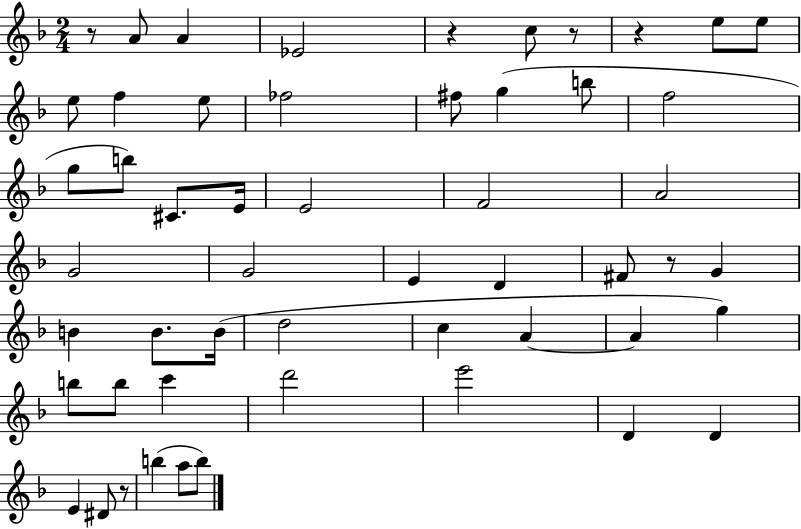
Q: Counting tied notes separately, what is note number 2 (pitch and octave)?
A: A4